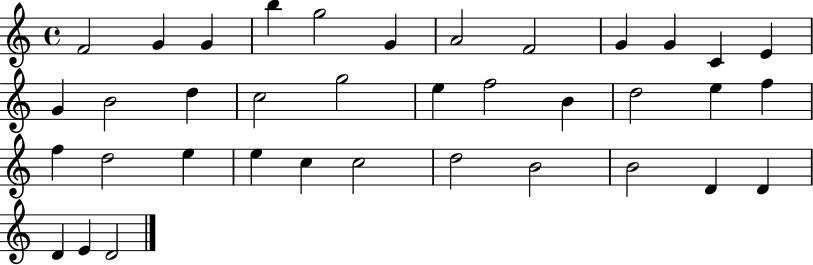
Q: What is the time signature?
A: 4/4